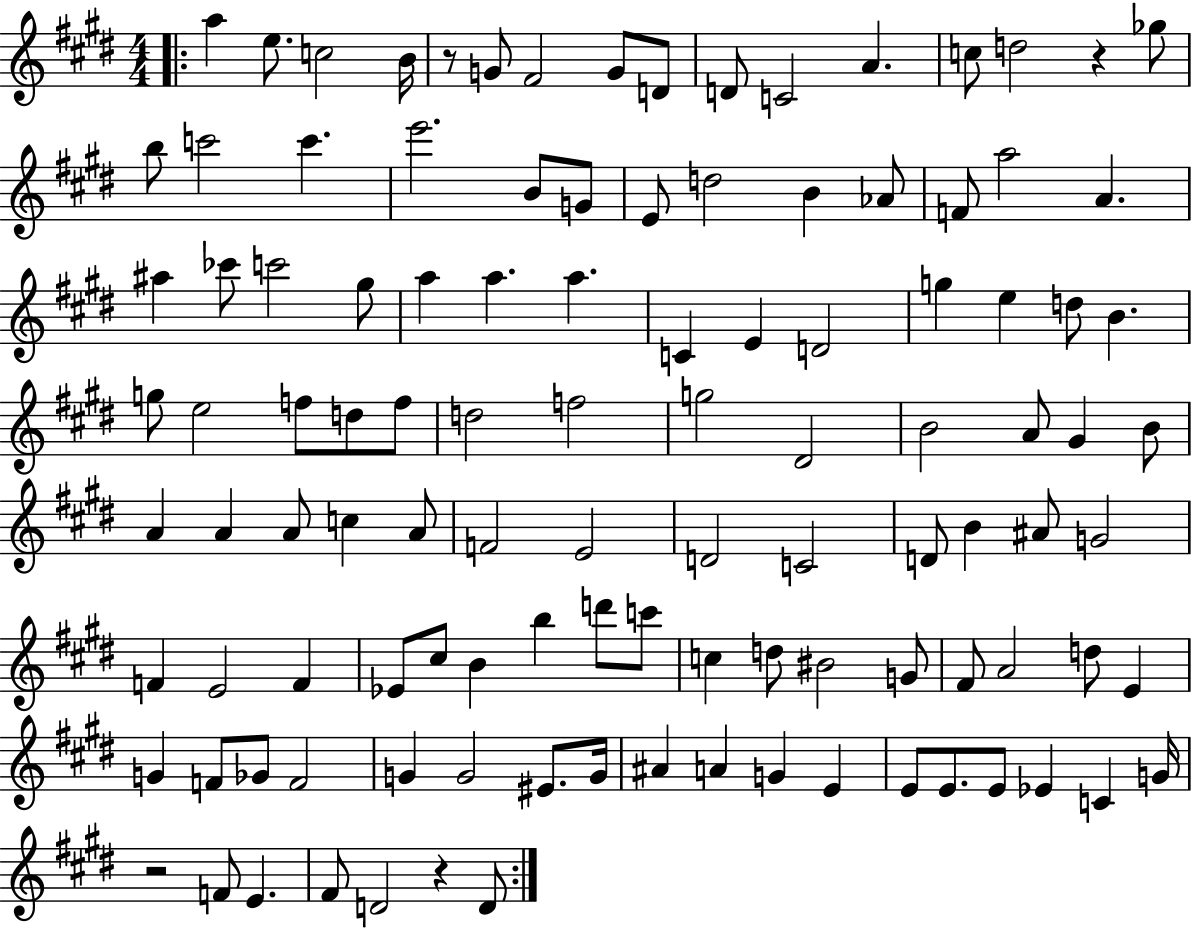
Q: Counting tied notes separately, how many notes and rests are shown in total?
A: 111